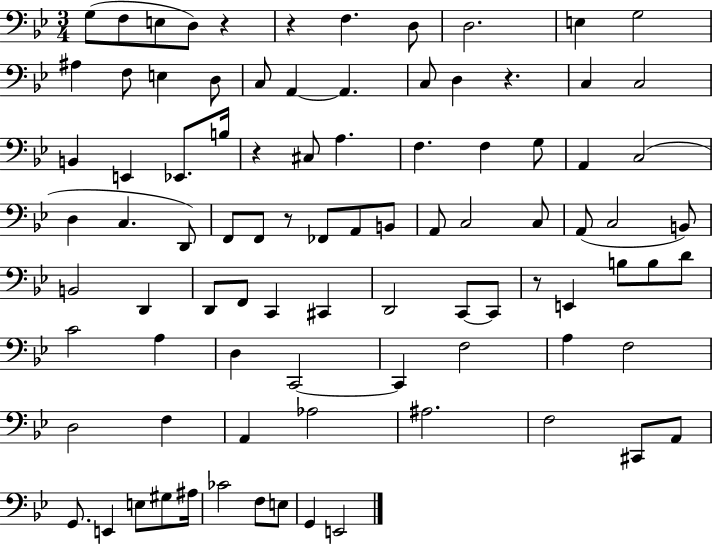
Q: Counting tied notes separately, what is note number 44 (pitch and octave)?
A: C3